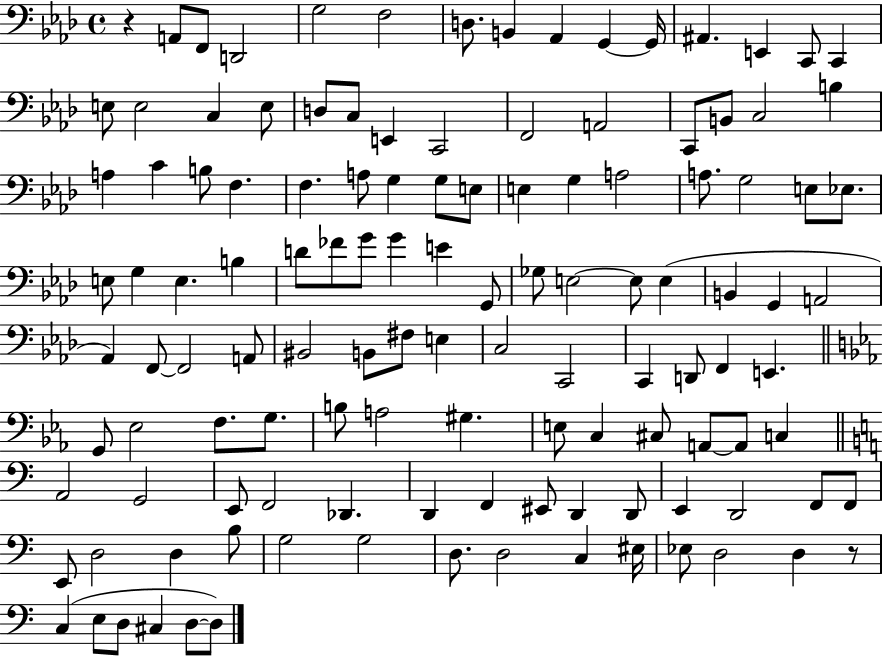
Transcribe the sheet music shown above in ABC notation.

X:1
T:
M:C
L:1/8
K:Ab clef=bass
z2 =A,, F,, =D,,4 | G,4 F,4 | =D,3/2 =B,,2 A,,2 G,,2- G,,/2 | ^A,,3 =E,,2 C,, C,,2 |
=E, =E,4 C,2 =E, | =D, C, =E,,2 C,,4 | F,,4 =A,,4 | C,, =B,, C,4 =B,2 |
=A,2 C2 =B, F,3 | F,3 =A, G,2 G, =E, | =E,2 G,2 =A,4 | =A,3/2 G,4 =E, _E,3/2 |
=E, G,2 =E,3 =B,2 | =D _F G G2 =E2 G,, | _G, =E,4- =E, (=E,2 | =B,,2 G,,2 =A,,4 |
A,,2) F,,- F,,4 =A,, | ^B,,4 =B,, ^F, =E,2 | C,4 C,,4 | C,,2 =D,, F,,2 =E,,3 ||
K:Eb clef=bass
G,, E,4 F,3/2 G,3/2 | =B, =A,4 ^G,3 | =E, C,2 ^C, =A,,- =A,, =C,2 ||
K:C clef=bass
A,,4 G,,4 | E,, F,,4 _D,,3 | D,,2 F,,2 ^E,, D,,2 D,, | E,,2 D,,4 F,, F,, |
E,, D,4 D,2 B, | G,4 G,4 | D,3/2 D,4 C,2 ^E,/2 | _E, D,4 D,2 z |
(C,2 E, D, ^C,2 D,- D,) |]